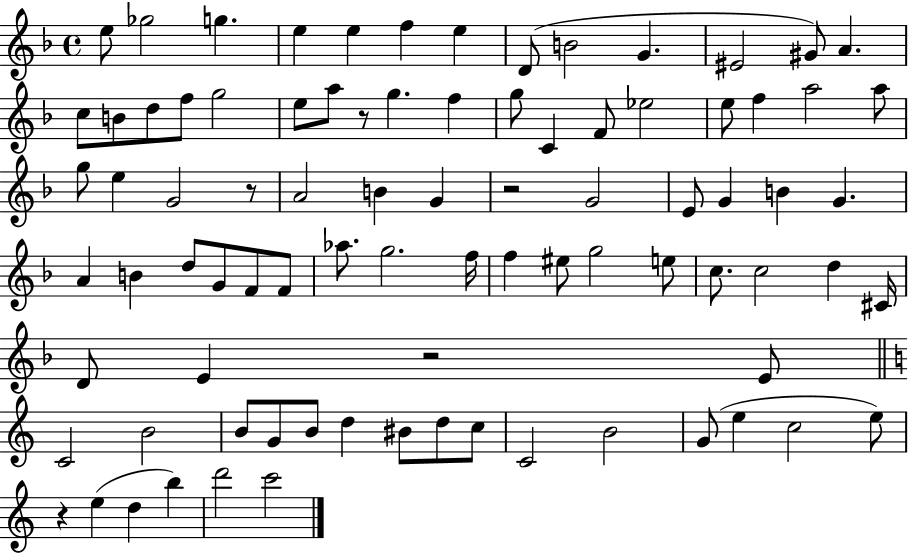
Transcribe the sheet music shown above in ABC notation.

X:1
T:
M:C
L:1/8
K:F
e _g4 =g3 | e2 e2 f2 e2 | (D =B4 G3 | ^E4 ^G) A3 |
c =B d f g4 | e a z g3 f2 | g C2 F _e4 | e f2 a4 a |
g e2 G4 z | A4 =B2 G2 | z4 G4 | E G2 =B2 G3 |
A2 =B2 d G F F | _a3/2 g6 f/2 | f2 ^e g4 =e | c3/2 c4 d2 ^C/2 |
D E2 z4 E ||
K:C
C4 B4 | B G B d2 ^B d c | C4 B4 | (G e2 c4 e) |
z2 (e2 d2 b2) | d'4 c'4 |]